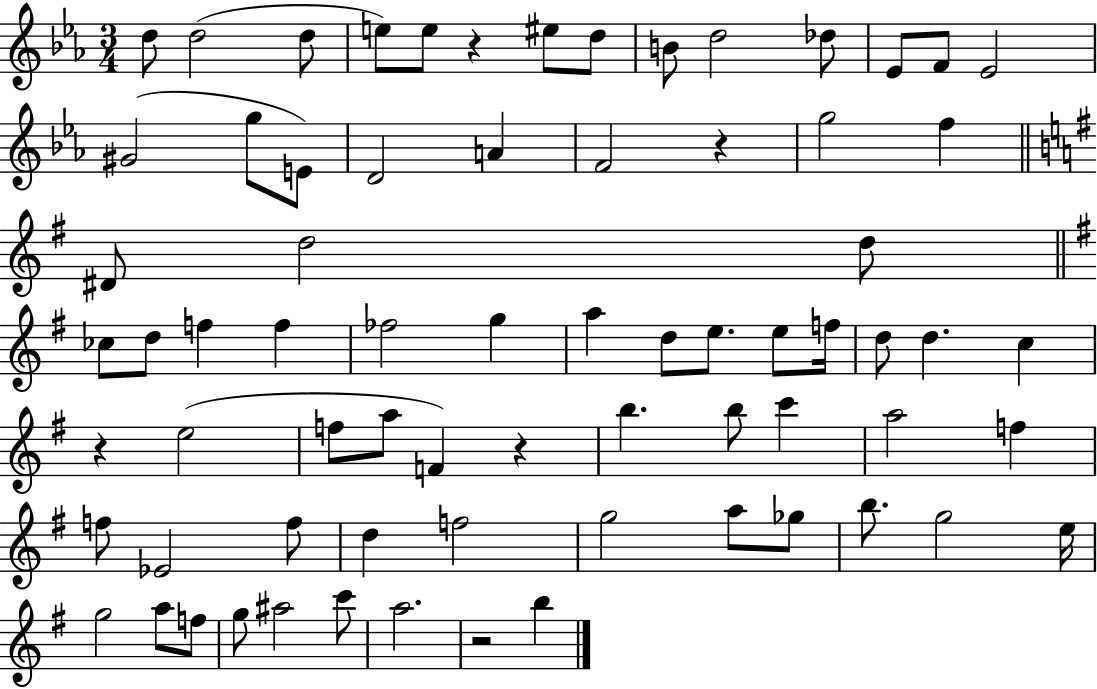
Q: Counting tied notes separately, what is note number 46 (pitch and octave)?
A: A5